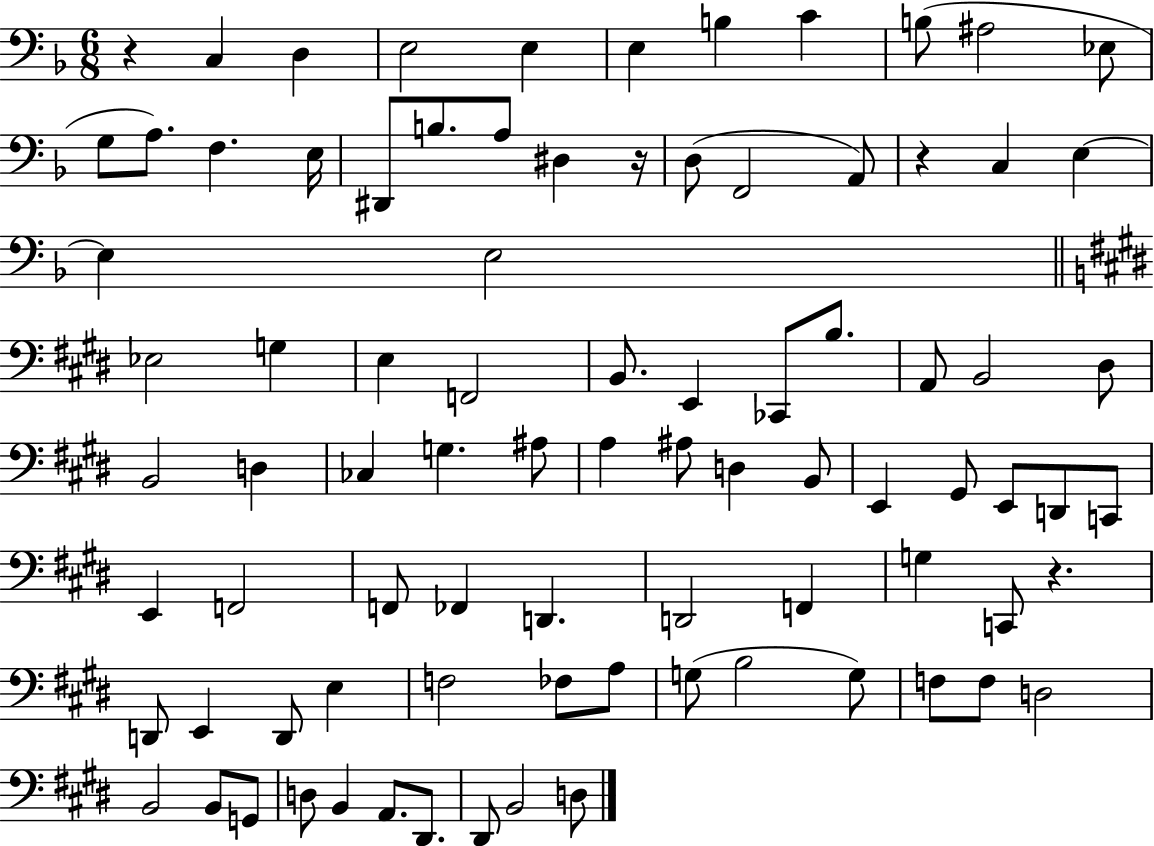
{
  \clef bass
  \numericTimeSignature
  \time 6/8
  \key f \major
  r4 c4 d4 | e2 e4 | e4 b4 c'4 | b8( ais2 ees8 | \break g8 a8.) f4. e16 | dis,8 b8. a8 dis4 r16 | d8( f,2 a,8) | r4 c4 e4~ | \break e4 e2 | \bar "||" \break \key e \major ees2 g4 | e4 f,2 | b,8. e,4 ces,8 b8. | a,8 b,2 dis8 | \break b,2 d4 | ces4 g4. ais8 | a4 ais8 d4 b,8 | e,4 gis,8 e,8 d,8 c,8 | \break e,4 f,2 | f,8 fes,4 d,4. | d,2 f,4 | g4 c,8 r4. | \break d,8 e,4 d,8 e4 | f2 fes8 a8 | g8( b2 g8) | f8 f8 d2 | \break b,2 b,8 g,8 | d8 b,4 a,8. dis,8. | dis,8 b,2 d8 | \bar "|."
}